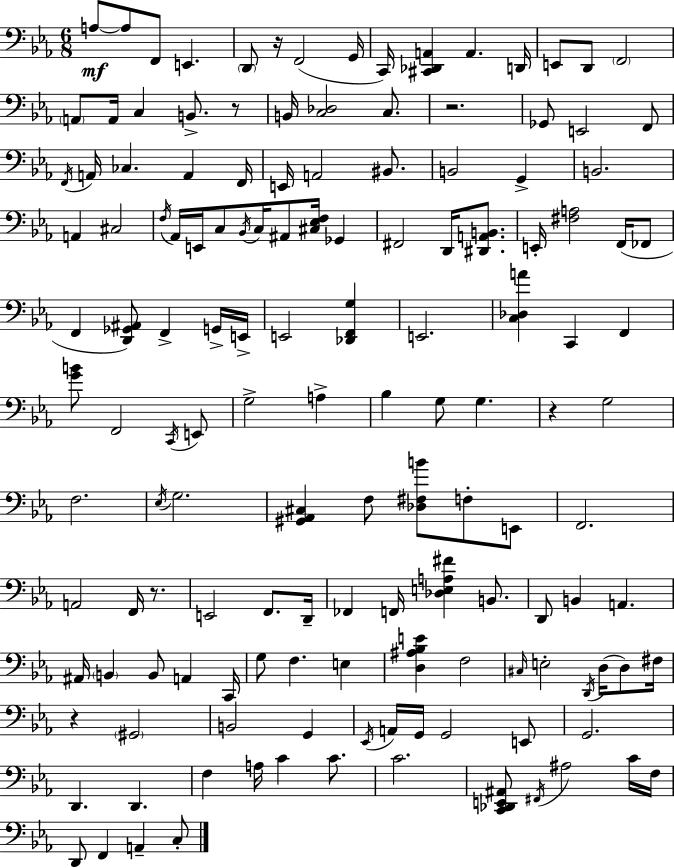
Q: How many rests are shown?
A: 6